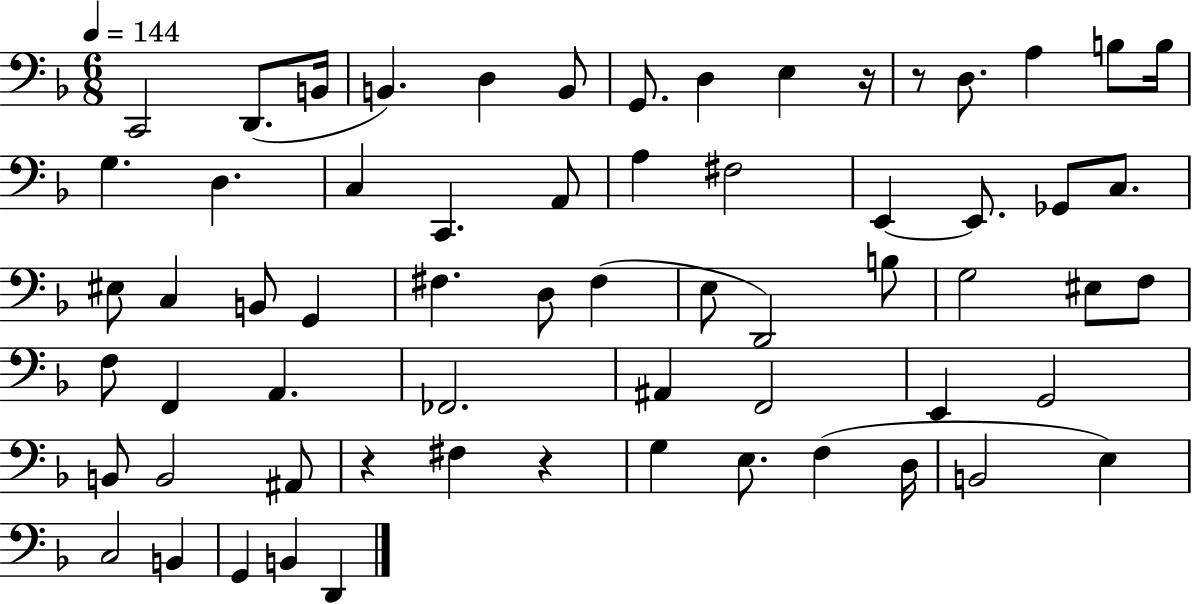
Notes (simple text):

C2/h D2/e. B2/s B2/q. D3/q B2/e G2/e. D3/q E3/q R/s R/e D3/e. A3/q B3/e B3/s G3/q. D3/q. C3/q C2/q. A2/e A3/q F#3/h E2/q E2/e. Gb2/e C3/e. E#3/e C3/q B2/e G2/q F#3/q. D3/e F#3/q E3/e D2/h B3/e G3/h E#3/e F3/e F3/e F2/q A2/q. Fb2/h. A#2/q F2/h E2/q G2/h B2/e B2/h A#2/e R/q F#3/q R/q G3/q E3/e. F3/q D3/s B2/h E3/q C3/h B2/q G2/q B2/q D2/q